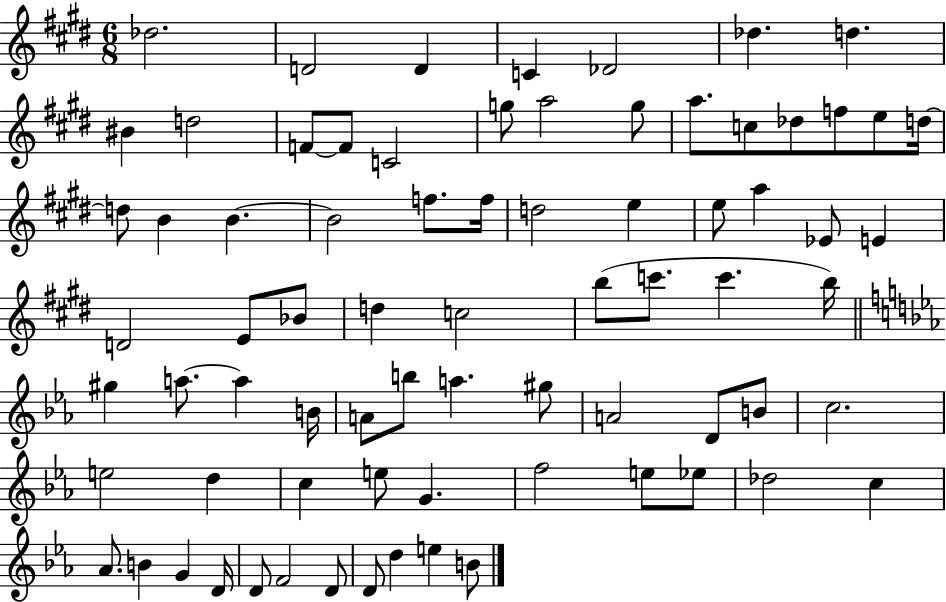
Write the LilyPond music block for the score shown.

{
  \clef treble
  \numericTimeSignature
  \time 6/8
  \key e \major
  des''2. | d'2 d'4 | c'4 des'2 | des''4. d''4. | \break bis'4 d''2 | f'8~ f'8 c'2 | g''8 a''2 g''8 | a''8. c''8 des''8 f''8 e''8 d''16~ | \break d''8 b'4 b'4.~ | b'2 f''8. f''16 | d''2 e''4 | e''8 a''4 ees'8 e'4 | \break d'2 e'8 bes'8 | d''4 c''2 | b''8( c'''8. c'''4. b''16) | \bar "||" \break \key ees \major gis''4 a''8.~ a''4 b'16 | a'8 b''8 a''4. gis''8 | a'2 d'8 b'8 | c''2. | \break e''2 d''4 | c''4 e''8 g'4. | f''2 e''8 ees''8 | des''2 c''4 | \break aes'8. b'4 g'4 d'16 | d'8 f'2 d'8 | d'8 d''4 e''4 b'8 | \bar "|."
}